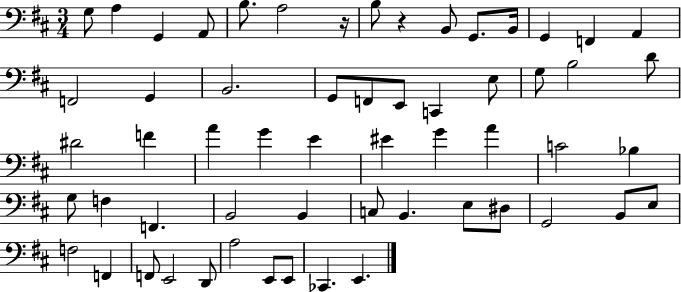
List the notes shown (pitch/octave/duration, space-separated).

G3/e A3/q G2/q A2/e B3/e. A3/h R/s B3/e R/q B2/e G2/e. B2/s G2/q F2/q A2/q F2/h G2/q B2/h. G2/e F2/e E2/e C2/q E3/e G3/e B3/h D4/e D#4/h F4/q A4/q G4/q E4/q E#4/q G4/q A4/q C4/h Bb3/q G3/e F3/q F2/q. B2/h B2/q C3/e B2/q. E3/e D#3/e G2/h B2/e E3/e F3/h F2/q F2/e E2/h D2/e A3/h E2/e E2/e Cb2/q. E2/q.